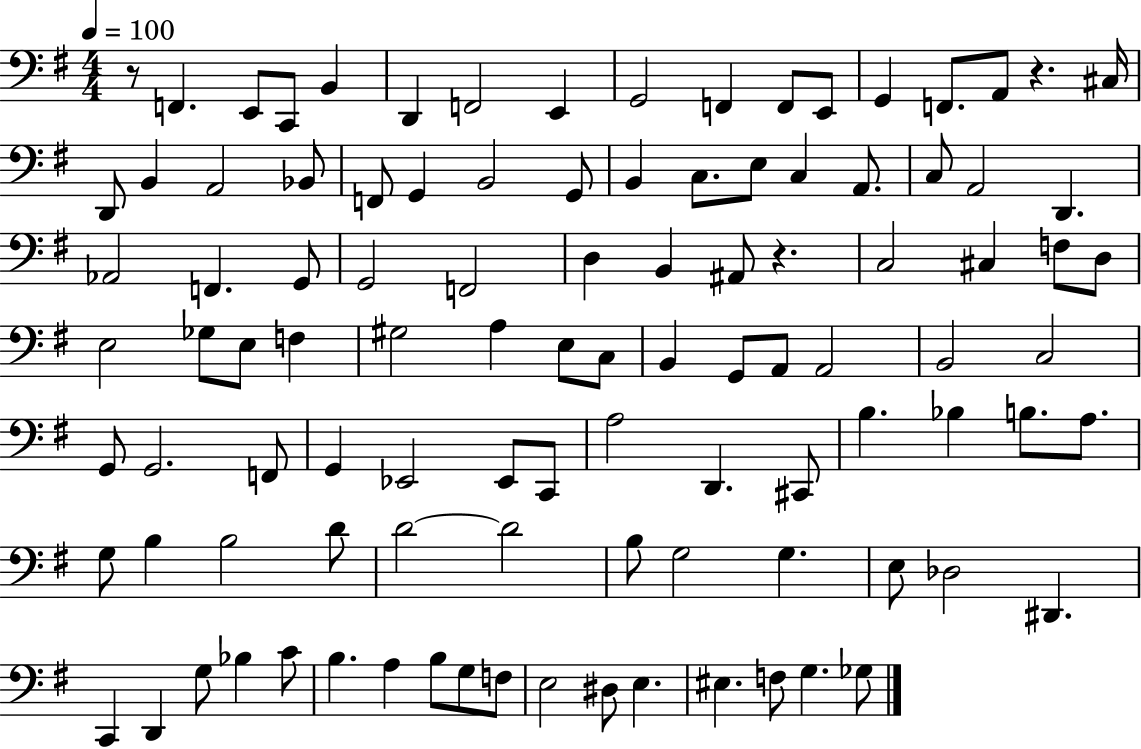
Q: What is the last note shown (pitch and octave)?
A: Gb3